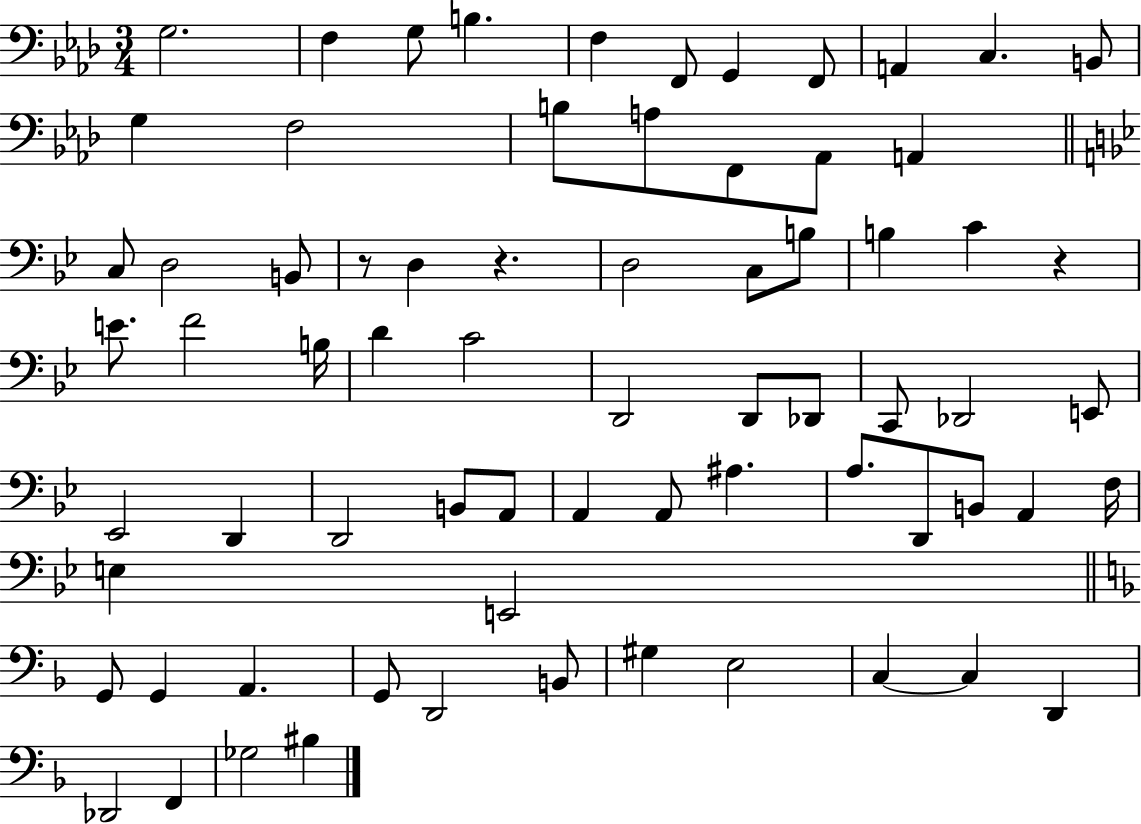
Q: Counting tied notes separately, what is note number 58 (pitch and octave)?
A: D2